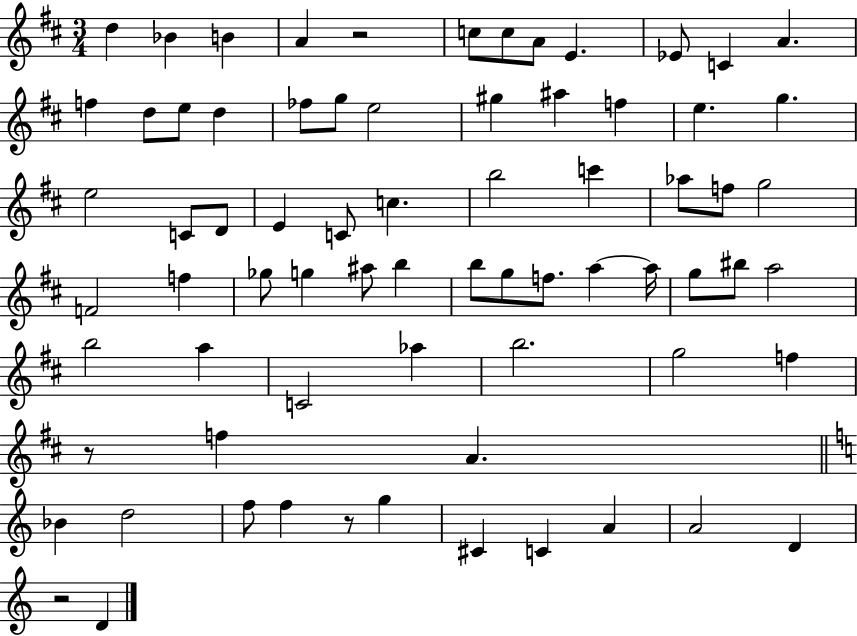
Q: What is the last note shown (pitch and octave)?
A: D4